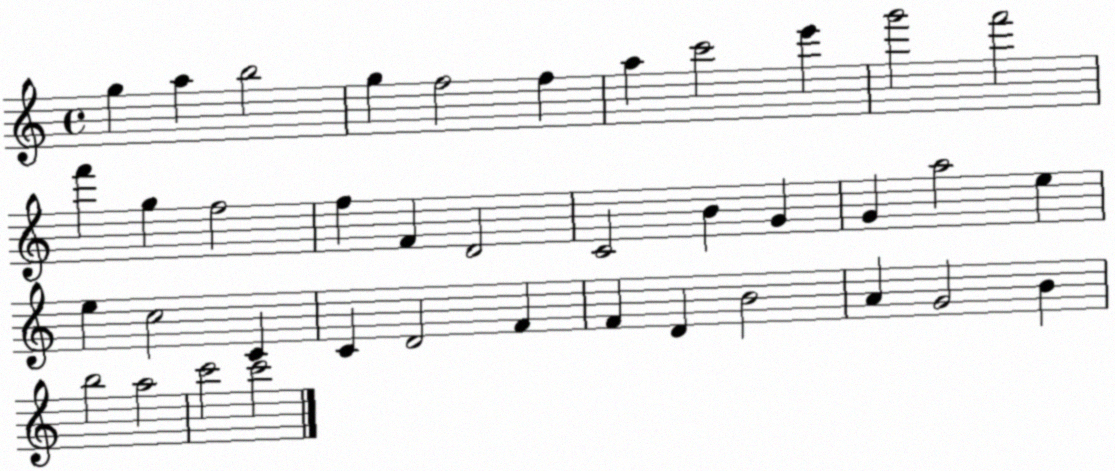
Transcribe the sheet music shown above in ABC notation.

X:1
T:
M:C
L:1/8
K:C
g2 a2 b4 | g2 f4 f2 | a2 c'4 e'2 | g'4 f'4 |
f'2 g2 f4 | f2 F2 D4 | C4 B2 G2 | G2 a4 e2 |
e2 c4 C2 | C2 D4 F2 | F2 D2 B4 | A2 G4 B2 |
b4 a4 | c'4 c'4 |]